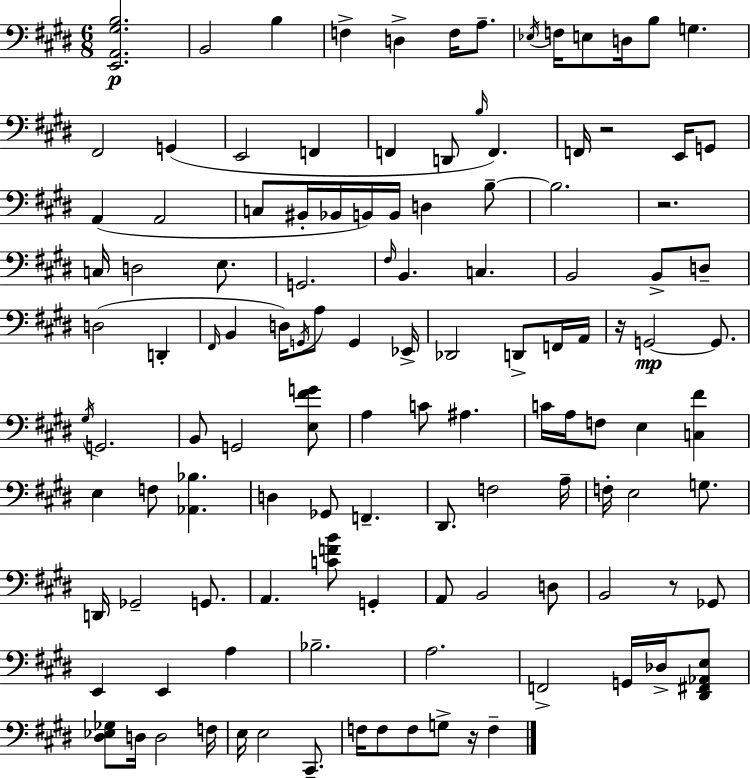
X:1
T:
M:6/8
L:1/8
K:E clef=bass
!p![E,,A,,G,B,]6 | B,,4 B,2 | !accent!=F,2 !accent!=D,2 =F,/2 !tenuto!A,3/2 | {/_E,/2} =F,/2 =E, =D,/2 B, =G,3 |
F,,4 (=G,,2 | E,,4 =F,,2 | =F,,2 =D,, {B,/2} =F,,3) | =F,,/2 z4 E,,/2 =G,, |
(A,,2 A,,4 | =C, .^B,,/2 _B,,/2 =B,,/2) =B,,/2 =D,2 !tenuto!=B,- | B,6 | z6 |
=C,/2 =D,4 E,3/2 | =G,,6 | {F,/2} B,,3 =C,3 | B,,4 !accent!B,, !tenuto!=D, |
(=D,4 .=D,,2 | {F,,/2} B,,2 =D,/2) {/=G,,/2} A, =G,,2 !accent!_E,,/2 | _D,,4 !accent!=D,, =F,,/2 A,,/2 | z/2 !mp!=G,,4- =G,,3/2 |
{/G,/2} =G,,6 | B,, =G,,4 [E,F=G] | A,2 =C ^A,3 | =C/2 A,/2 =F, E,2 [=C,^F]2 |
E,2 =F, [_A,,_B,]3 | =D,2 _G,, !tenuto!=F,,3 | D,,3/2 =F,4 !tenuto!A,/2 | .=F,/2 E,4 =G,3/2 |
=D,,/2 !tenuto!_G,,4 =G,,3/2 | A,,3 [=C=FB] .=G,,2 | A,, B,,4 =D, | B,,4 z _G,, |
E,,2 E,,2 A,2 | !tenuto!_B,6 | A,6 | !accent!=F,,4 =G,,/2 !accent!_D,/2 [^D,,^F,,_A,,E,] |
[D,_E,_G,] =D,/2 =D,4 =F,/2 | E,/2 E,4 !tenuto!C,,3/2 | =F,/2 =F, =F, !accent!=G, z/2 !tenuto!=F,2 |]